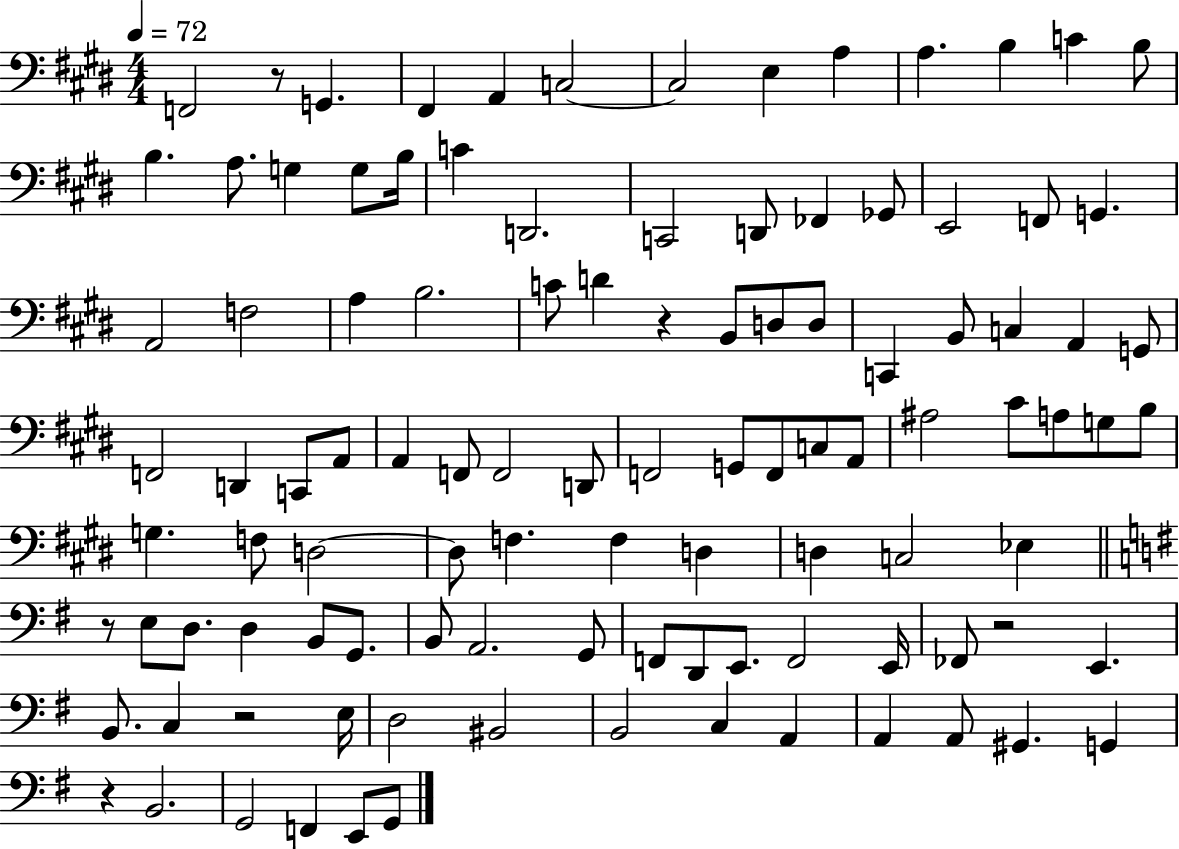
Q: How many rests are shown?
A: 6